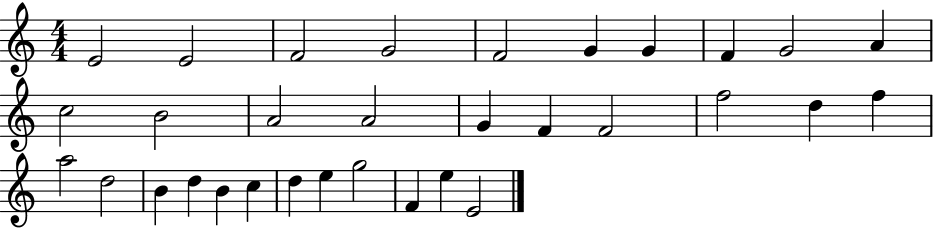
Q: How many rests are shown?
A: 0